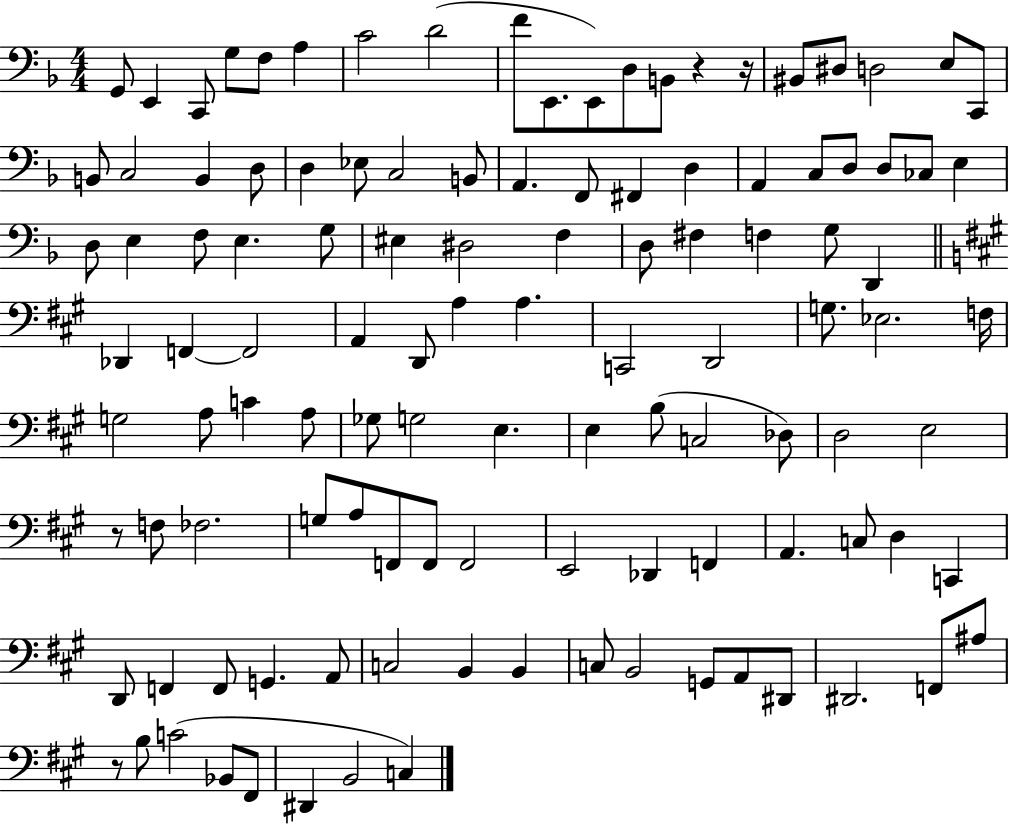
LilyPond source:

{
  \clef bass
  \numericTimeSignature
  \time 4/4
  \key f \major
  g,8 e,4 c,8 g8 f8 a4 | c'2 d'2( | f'8 e,8. e,8) d8 b,8 r4 r16 | bis,8 dis8 d2 e8 c,8 | \break b,8 c2 b,4 d8 | d4 ees8 c2 b,8 | a,4. f,8 fis,4 d4 | a,4 c8 d8 d8 ces8 e4 | \break d8 e4 f8 e4. g8 | eis4 dis2 f4 | d8 fis4 f4 g8 d,4 | \bar "||" \break \key a \major des,4 f,4~ f,2 | a,4 d,8 a4 a4. | c,2 d,2 | g8. ees2. f16 | \break g2 a8 c'4 a8 | ges8 g2 e4. | e4 b8( c2 des8) | d2 e2 | \break r8 f8 fes2. | g8 a8 f,8 f,8 f,2 | e,2 des,4 f,4 | a,4. c8 d4 c,4 | \break d,8 f,4 f,8 g,4. a,8 | c2 b,4 b,4 | c8 b,2 g,8 a,8 dis,8 | dis,2. f,8 ais8 | \break r8 b8 c'2( bes,8 fis,8 | dis,4 b,2 c4) | \bar "|."
}